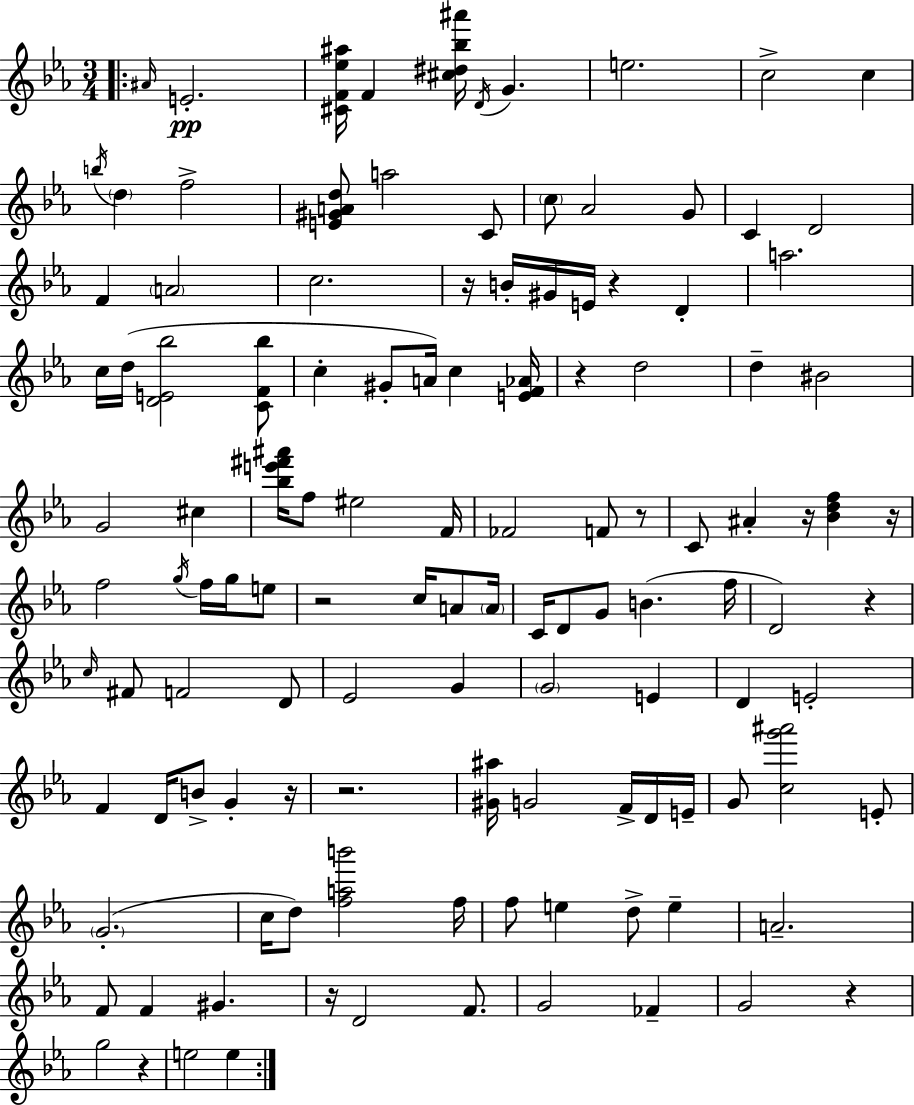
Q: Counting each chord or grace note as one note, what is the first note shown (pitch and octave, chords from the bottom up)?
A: A#4